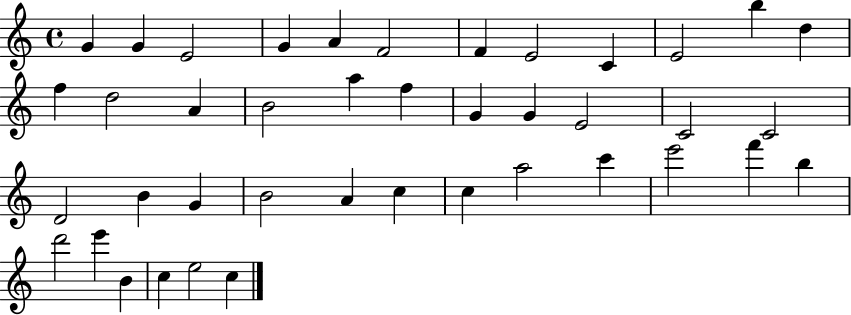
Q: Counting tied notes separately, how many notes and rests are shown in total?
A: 41